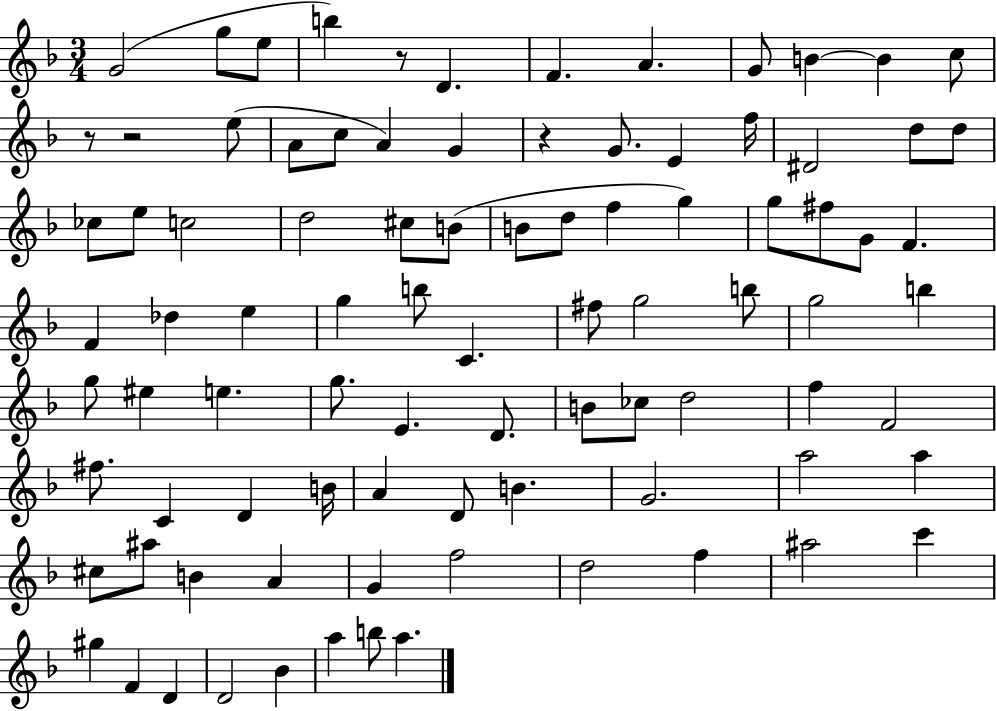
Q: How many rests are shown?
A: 4